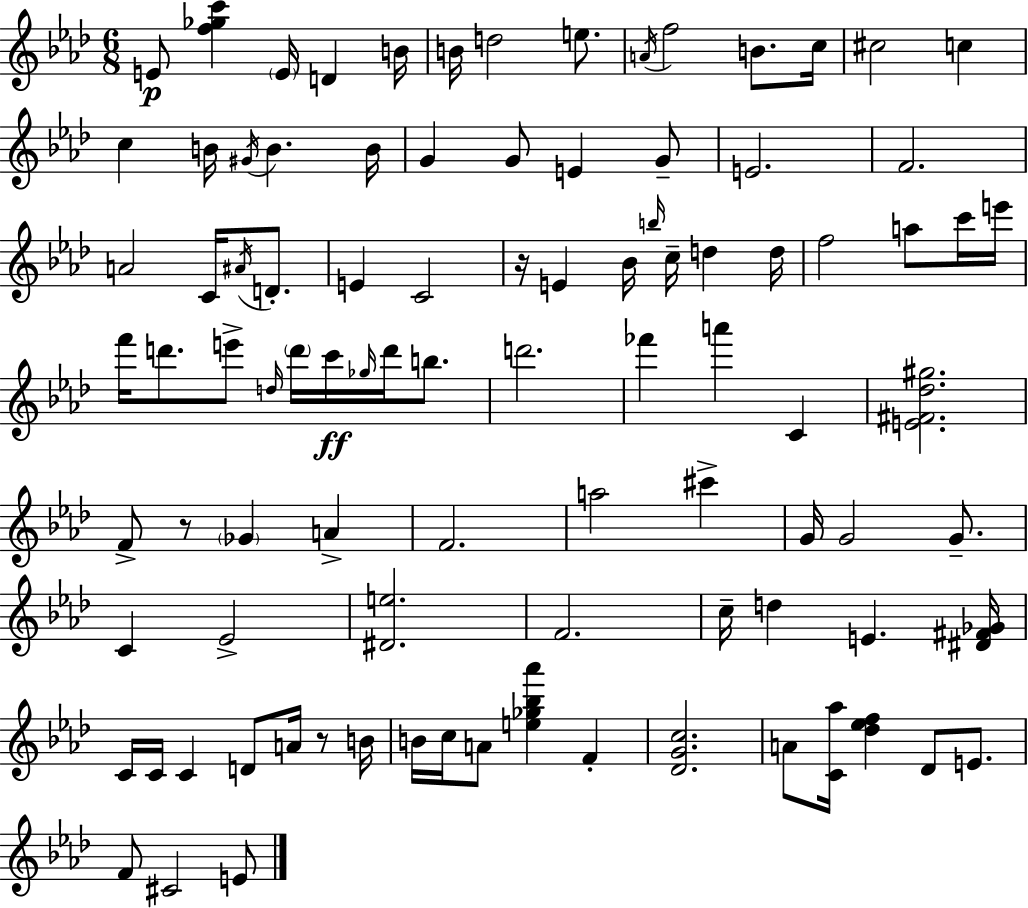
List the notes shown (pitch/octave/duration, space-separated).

E4/e [F5,Gb5,C6]/q E4/s D4/q B4/s B4/s D5/h E5/e. {A4/s} F5/h B4/e. C5/s C#5/h C5/q C5/q B4/s {G#4/s} B4/q. B4/s G4/q G4/e E4/q G4/e E4/h. F4/h. A4/h C4/s {A#4/s} D4/e. E4/q C4/h R/s E4/q Bb4/s {B5/s} C5/s D5/q D5/s F5/h A5/e C6/s E6/s F6/s D6/e. E6/e {D5/s} D6/s C6/s {Gb5/s} D6/s B5/e. D6/h. Fb6/q A6/q C4/q [E4,F#4,Db5,G#5]/h. F4/e R/e Gb4/q A4/q F4/h. A5/h C#6/q G4/s G4/h G4/e. C4/q Eb4/h [D#4,E5]/h. F4/h. C5/s D5/q E4/q. [D#4,F#4,Gb4]/s C4/s C4/s C4/q D4/e A4/s R/e B4/s B4/s C5/s A4/e [E5,Gb5,Bb5,Ab6]/q F4/q [Db4,G4,C5]/h. A4/e [C4,Ab5]/s [Db5,Eb5,F5]/q Db4/e E4/e. F4/e C#4/h E4/e